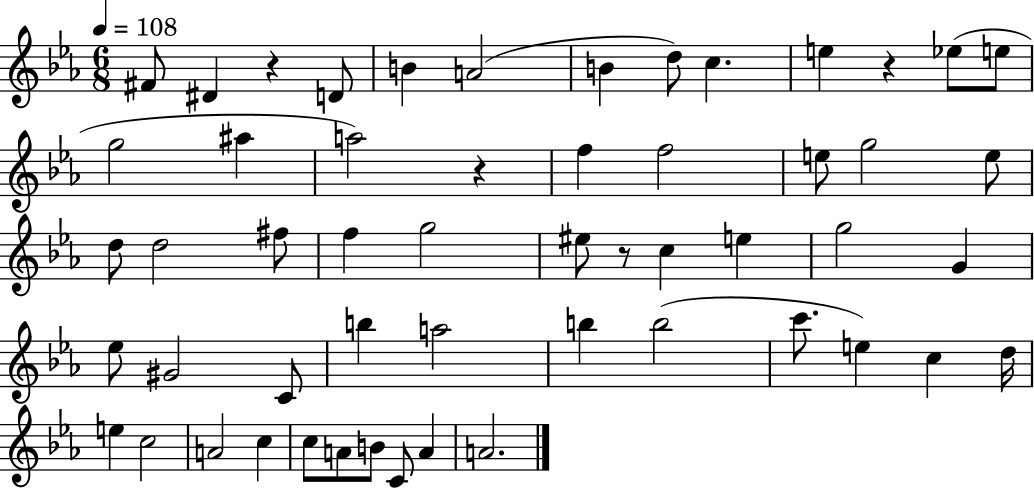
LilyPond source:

{
  \clef treble
  \numericTimeSignature
  \time 6/8
  \key ees \major
  \tempo 4 = 108
  fis'8 dis'4 r4 d'8 | b'4 a'2( | b'4 d''8) c''4. | e''4 r4 ees''8( e''8 | \break g''2 ais''4 | a''2) r4 | f''4 f''2 | e''8 g''2 e''8 | \break d''8 d''2 fis''8 | f''4 g''2 | eis''8 r8 c''4 e''4 | g''2 g'4 | \break ees''8 gis'2 c'8 | b''4 a''2 | b''4 b''2( | c'''8. e''4) c''4 d''16 | \break e''4 c''2 | a'2 c''4 | c''8 a'8 b'8 c'8 a'4 | a'2. | \break \bar "|."
}